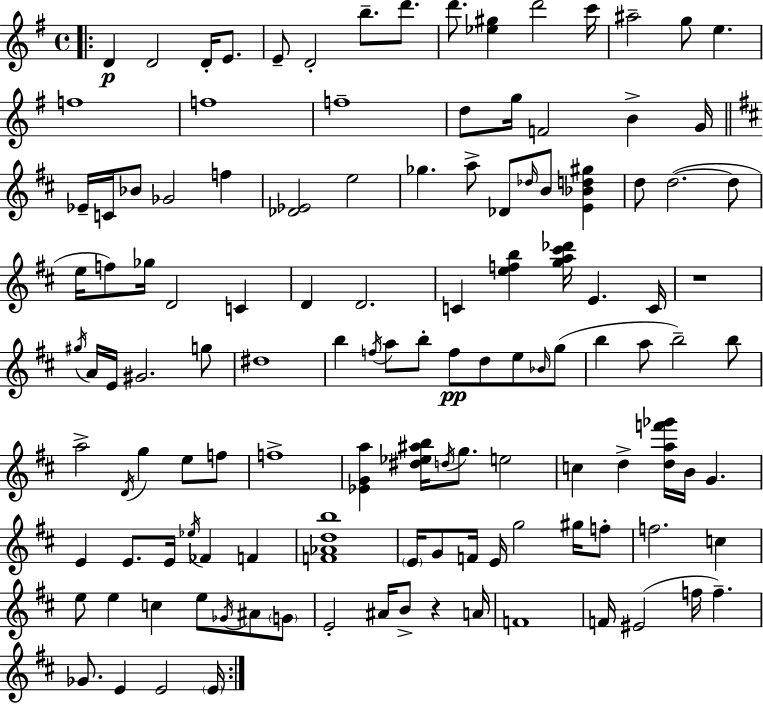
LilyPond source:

{
  \clef treble
  \time 4/4
  \defaultTimeSignature
  \key e \minor
  \repeat volta 2 { \bar ".|:" d'4\p d'2 d'16-. e'8. | e'8-- d'2-. b''8.-- d'''8. | d'''8. <ees'' gis''>4 d'''2 c'''16 | ais''2-- g''8 e''4. | \break f''1 | f''1 | f''1-- | d''8 g''16 f'2 b'4-> g'16 | \break \bar "||" \break \key d \major ees'16-- c'16 bes'8 ges'2 f''4 | <des' ees'>2 e''2 | ges''4. a''8-> des'8 \grace { des''16 } b'8 <e' bes' d'' gis''>4 | d''8 d''2.~( d''8 | \break e''16 f''8) ges''16 d'2 c'4 | d'4 d'2. | c'4 <e'' f'' b''>4 <g'' a'' cis''' des'''>16 e'4. c'16 | r1 | \break \acciaccatura { gis''16 } a'16 e'16 gis'2. g''8 | dis''1 | b''4 \acciaccatura { f''16 } a''8 b''8-. f''8\pp d''8 e''8 \grace { bes'16 } g''8( | b''4 a''8 b''2--) b''8 | \break a''2-> \acciaccatura { d'16 } g''4 e''8 f''8 | f''1-> | <ees' g' a''>4 <dis'' ees'' ais'' b''>16 \acciaccatura { d''16 } g''8. e''2 | c''4 d''4-> <d'' a'' f''' ges'''>16 b'16 g'4. | \break e'4 e'8. e'16 \acciaccatura { ees''16 } fes'4 f'4 | <f' aes' d'' b''>1 | \parenthesize e'16 g'8 f'16 e'16 g''2 gis''16 f''8-. | f''2. c''4 | \break e''8 e''4 c''4 e''8 \acciaccatura { ges'16 } ais'8 \parenthesize g'8 | e'2-. ais'16 b'8-> r4 a'16 | f'1 | f'16 eis'2( f''16 f''4.--) | \break ges'8. e'4 e'2 \parenthesize e'16 | }
}